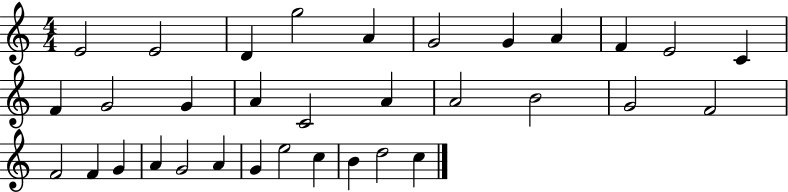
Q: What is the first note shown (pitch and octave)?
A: E4